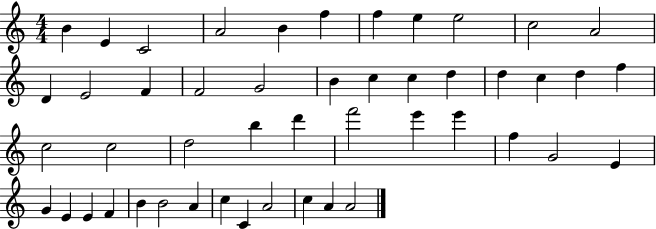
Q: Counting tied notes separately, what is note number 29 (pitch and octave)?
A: D6